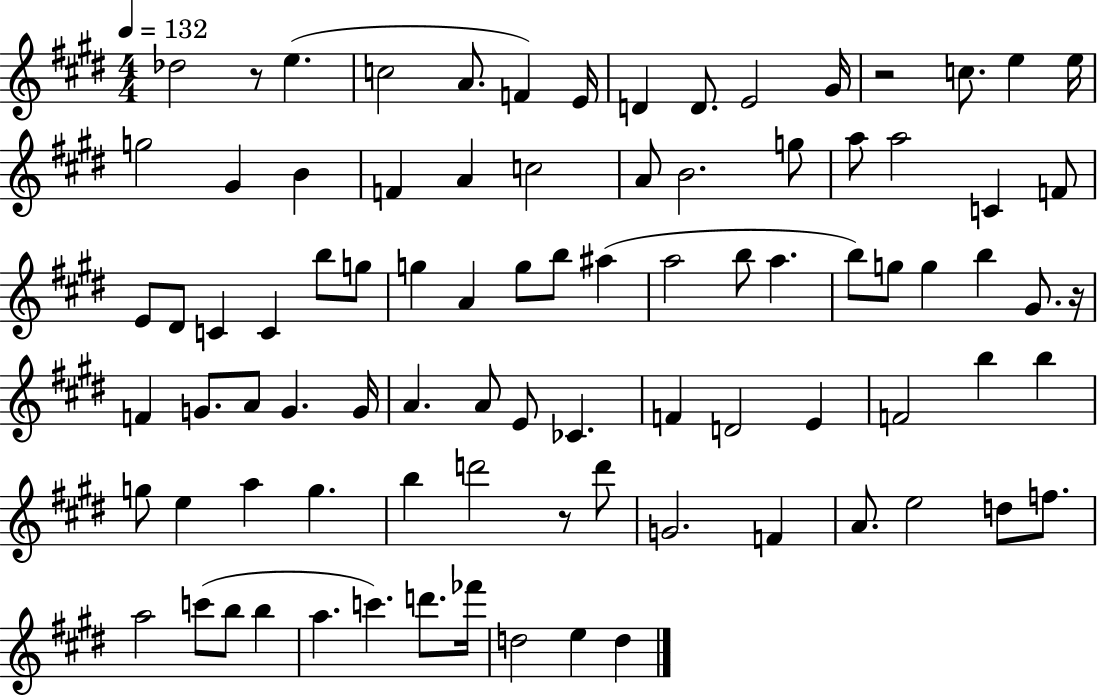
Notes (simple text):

Db5/h R/e E5/q. C5/h A4/e. F4/q E4/s D4/q D4/e. E4/h G#4/s R/h C5/e. E5/q E5/s G5/h G#4/q B4/q F4/q A4/q C5/h A4/e B4/h. G5/e A5/e A5/h C4/q F4/e E4/e D#4/e C4/q C4/q B5/e G5/e G5/q A4/q G5/e B5/e A#5/q A5/h B5/e A5/q. B5/e G5/e G5/q B5/q G#4/e. R/s F4/q G4/e. A4/e G4/q. G4/s A4/q. A4/e E4/e Cb4/q. F4/q D4/h E4/q F4/h B5/q B5/q G5/e E5/q A5/q G5/q. B5/q D6/h R/e D6/e G4/h. F4/q A4/e. E5/h D5/e F5/e. A5/h C6/e B5/e B5/q A5/q. C6/q. D6/e. Fb6/s D5/h E5/q D5/q